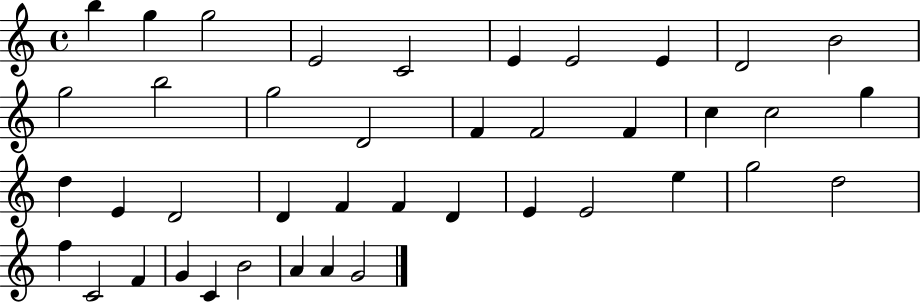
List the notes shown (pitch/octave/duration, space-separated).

B5/q G5/q G5/h E4/h C4/h E4/q E4/h E4/q D4/h B4/h G5/h B5/h G5/h D4/h F4/q F4/h F4/q C5/q C5/h G5/q D5/q E4/q D4/h D4/q F4/q F4/q D4/q E4/q E4/h E5/q G5/h D5/h F5/q C4/h F4/q G4/q C4/q B4/h A4/q A4/q G4/h